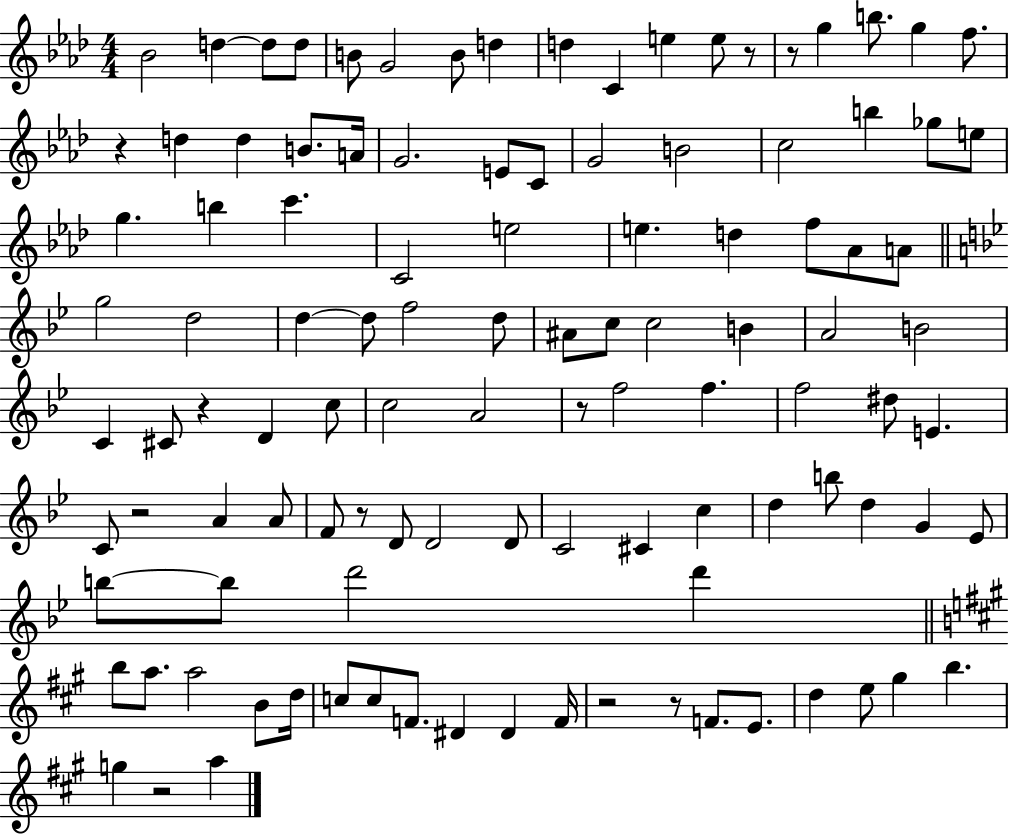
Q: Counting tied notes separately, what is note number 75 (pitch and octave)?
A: D5